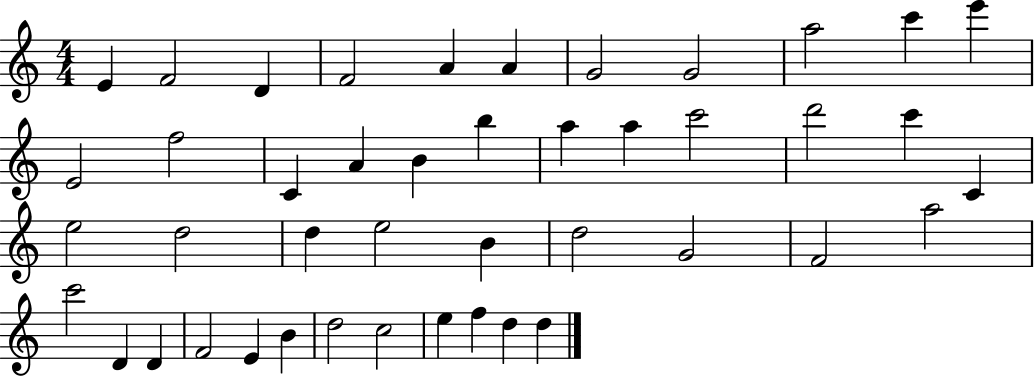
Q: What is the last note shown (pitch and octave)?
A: D5